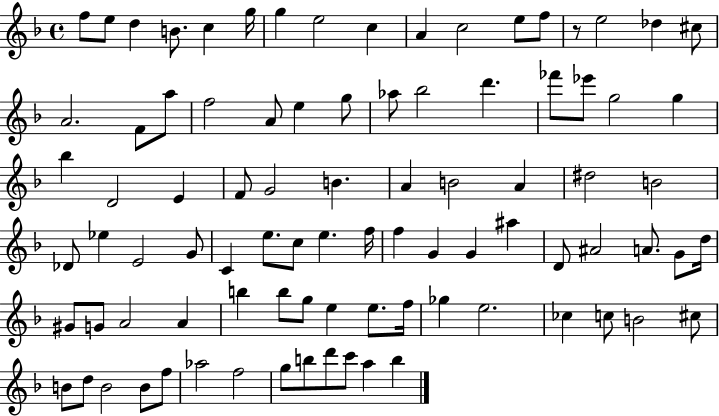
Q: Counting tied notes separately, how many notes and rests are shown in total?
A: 89